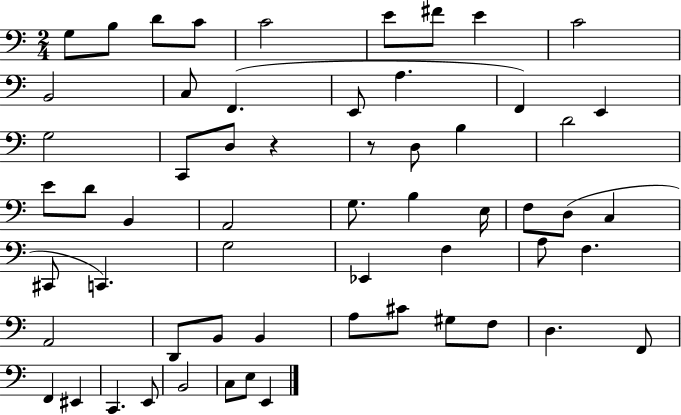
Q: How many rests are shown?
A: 2